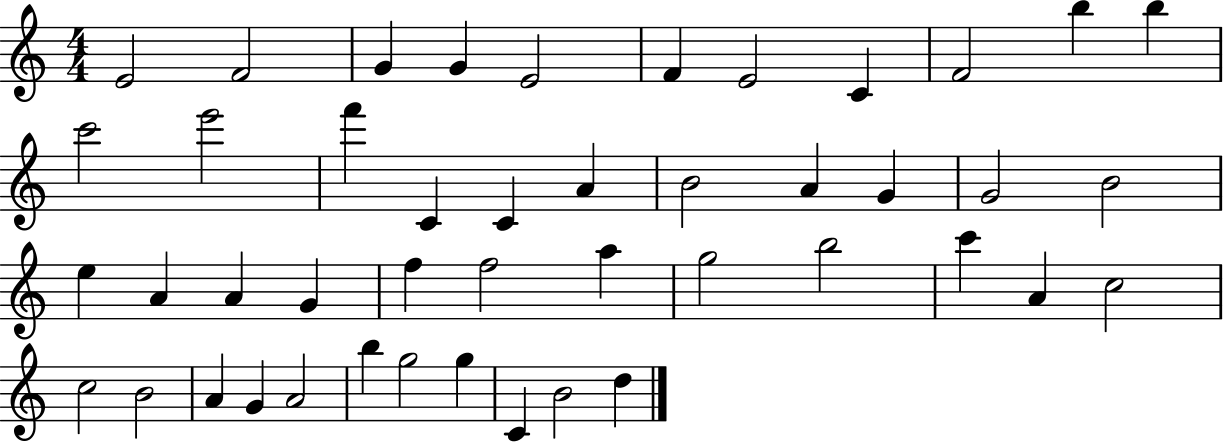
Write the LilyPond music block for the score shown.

{
  \clef treble
  \numericTimeSignature
  \time 4/4
  \key c \major
  e'2 f'2 | g'4 g'4 e'2 | f'4 e'2 c'4 | f'2 b''4 b''4 | \break c'''2 e'''2 | f'''4 c'4 c'4 a'4 | b'2 a'4 g'4 | g'2 b'2 | \break e''4 a'4 a'4 g'4 | f''4 f''2 a''4 | g''2 b''2 | c'''4 a'4 c''2 | \break c''2 b'2 | a'4 g'4 a'2 | b''4 g''2 g''4 | c'4 b'2 d''4 | \break \bar "|."
}